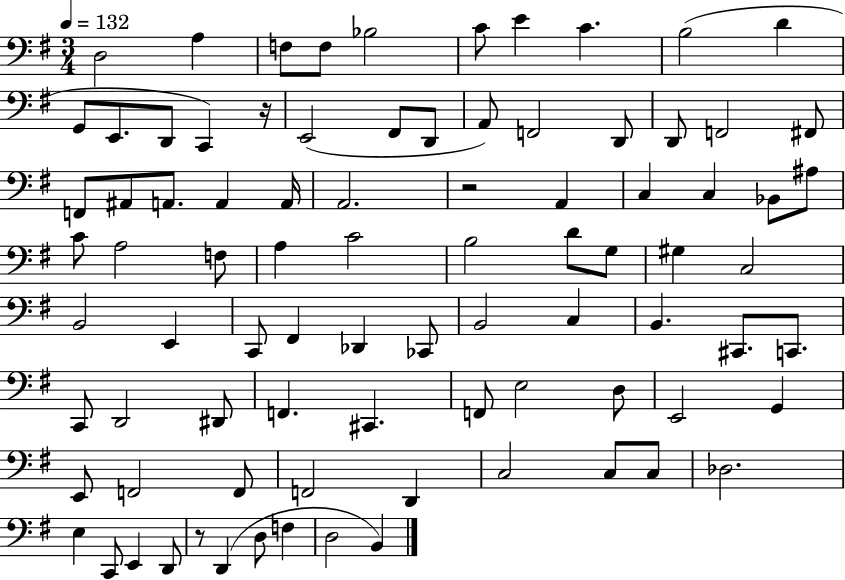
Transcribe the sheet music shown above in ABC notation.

X:1
T:
M:3/4
L:1/8
Q:1/4=132
K:G clef=bass
D,4 A,2 | =F, =F, _B,4 | C E2 C3 | (B,4 D2 |
G,, E,,3/2 D,, C,,2) z/2 | (E,,4 F,, D,, | A,,) =F,,4 D,, | D,, =F,,4 ^F,, |
=F,, ^A,, =A,,3/2 =A,,2 =A,,/2 | A,,6 | z4 A,,2 | C,2 C,2 _B,, ^A, |
C A,4 =F, | A,2 C4 | B,4 D G, | ^G,2 C,4 |
B,,4 E,,2 | C,, F,,2 _D,,2 _C,, | B,,4 C,2 | B,,3 ^C,,3/2 =C,,3/2 |
C,, D,,4 ^D,, | =F,,3 ^C,,3 | =F,, E,4 D, | E,,4 G,,2 |
E,, =F,,4 =F,, | =F,,4 D,,2 | C,4 C, C, | _D,6 |
E,2 C,, E,,2 D,, | z (D,,2 D, =F,2 | D,4 B,,2) |]